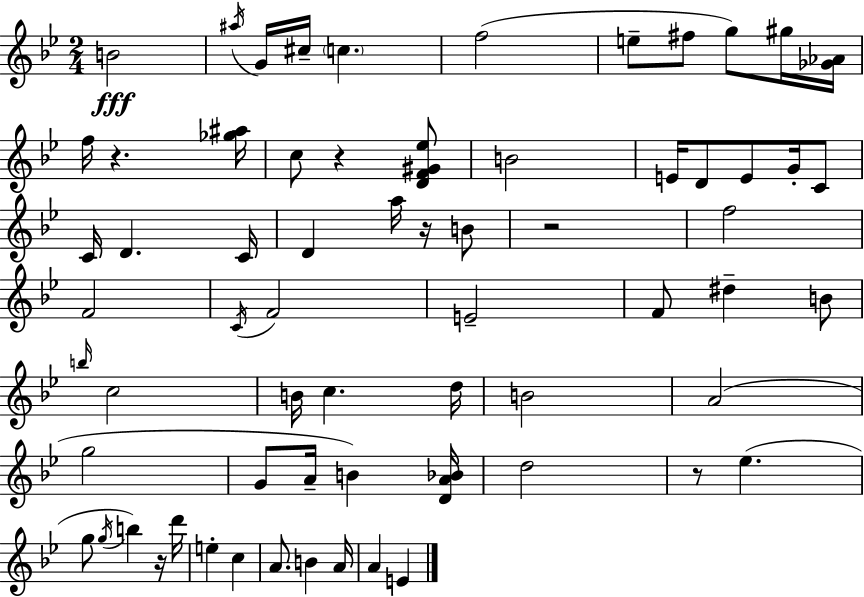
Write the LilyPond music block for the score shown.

{
  \clef treble
  \numericTimeSignature
  \time 2/4
  \key bes \major
  b'2\fff | \acciaccatura { ais''16 } g'16 cis''16-- \parenthesize c''4. | f''2( | e''8-- fis''8 g''8) gis''16 <ges' aes'>16 | \break f''16 r4. <ges'' ais''>16 | c''8 r4 <d' f' gis' ees''>8 | b'2 | e'16 d'8 e'8 g'16-. c'8 | \break c'16 d'4. c'16 | d'4 a''16 r16 b'8 | r2 | f''2 | \break f'2 | \acciaccatura { c'16 } f'2 | e'2-- | f'8 dis''4-- b'8 | \break \grace { b''16 } c''2 | b'16 c''4. d''16 | b'2 | a'2( | \break g''2 | g'8 a'16-- b'4) <d' a' bes'>16 | d''2 | r8 ees''4.( | \break g''8 \acciaccatura { g''16 } b''4) r16 d'''16 | e''4-. c''4 | a'8. b'4 a'16 | a'4 e'4 | \break \bar "|."
}